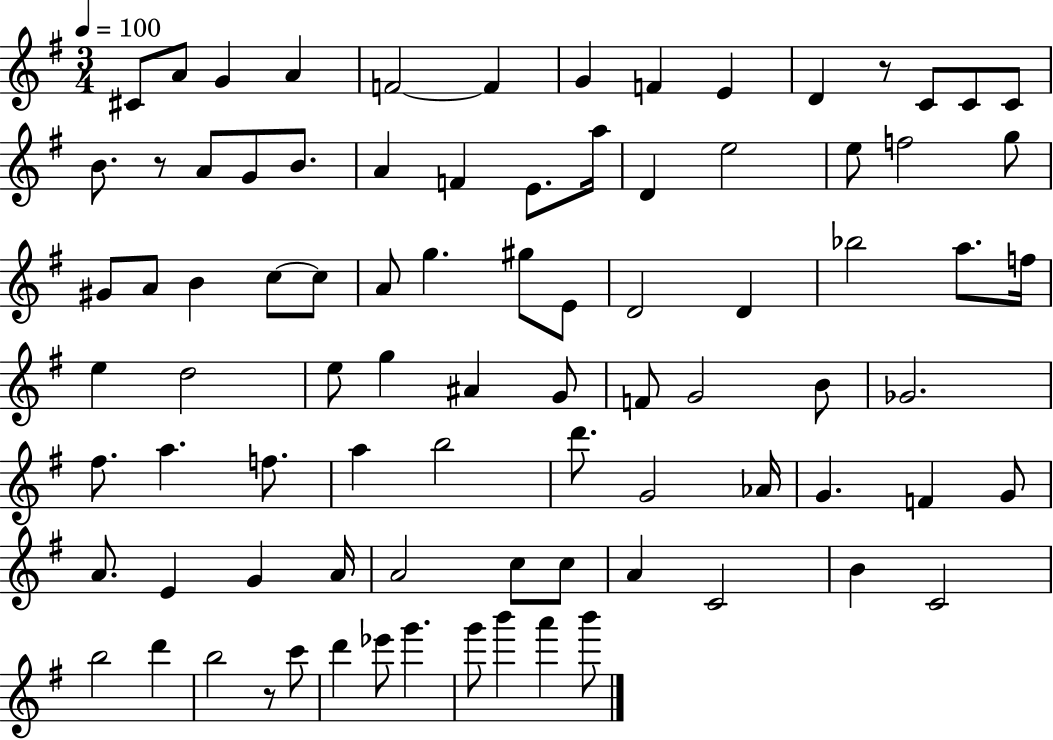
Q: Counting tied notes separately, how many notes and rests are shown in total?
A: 86